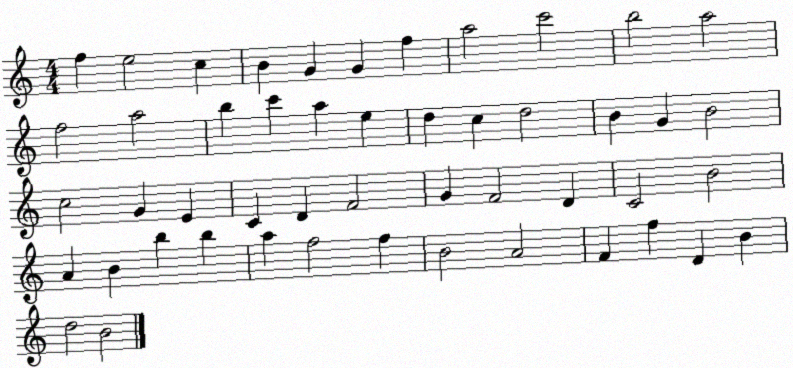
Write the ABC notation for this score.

X:1
T:
M:4/4
L:1/8
K:C
f2 e4 c2 | B2 G2 G2 f2 | a4 c'4 | b4 a4 |
f4 a4 | b2 c'2 a2 e2 | d2 c2 d4 | B2 G2 B4 |
c4 G2 E2 | C2 D2 F4 | G2 F4 D2 | C4 B4 |
A2 B2 b2 b2 | a2 f4 f2 | B4 A4 | F2 f2 D2 B2 |
d4 B4 |]